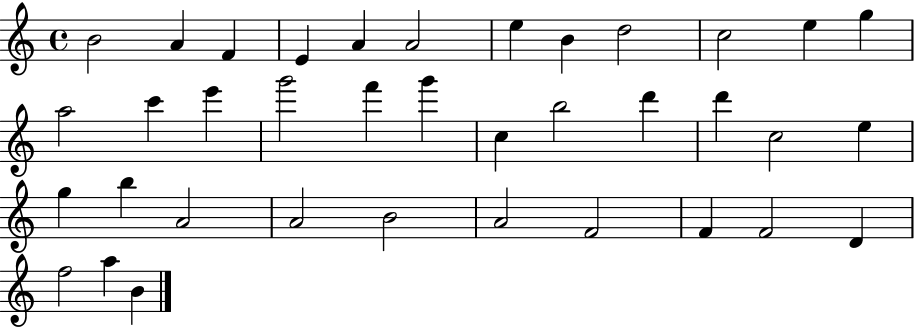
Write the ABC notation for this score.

X:1
T:
M:C
L:1/8
K:C
B4 A2 F2 | E2 A2 A4 | e2 B2 d4 | c4 e2 g2 |
a4 c'2 e'2 | g'4 f'2 g'2 | c2 b4 d'2 | d'2 c4 e2 |
g2 b2 A4 | A4 B4 | A4 F4 | F2 F4 D2 |
f4 a2 B2 |]